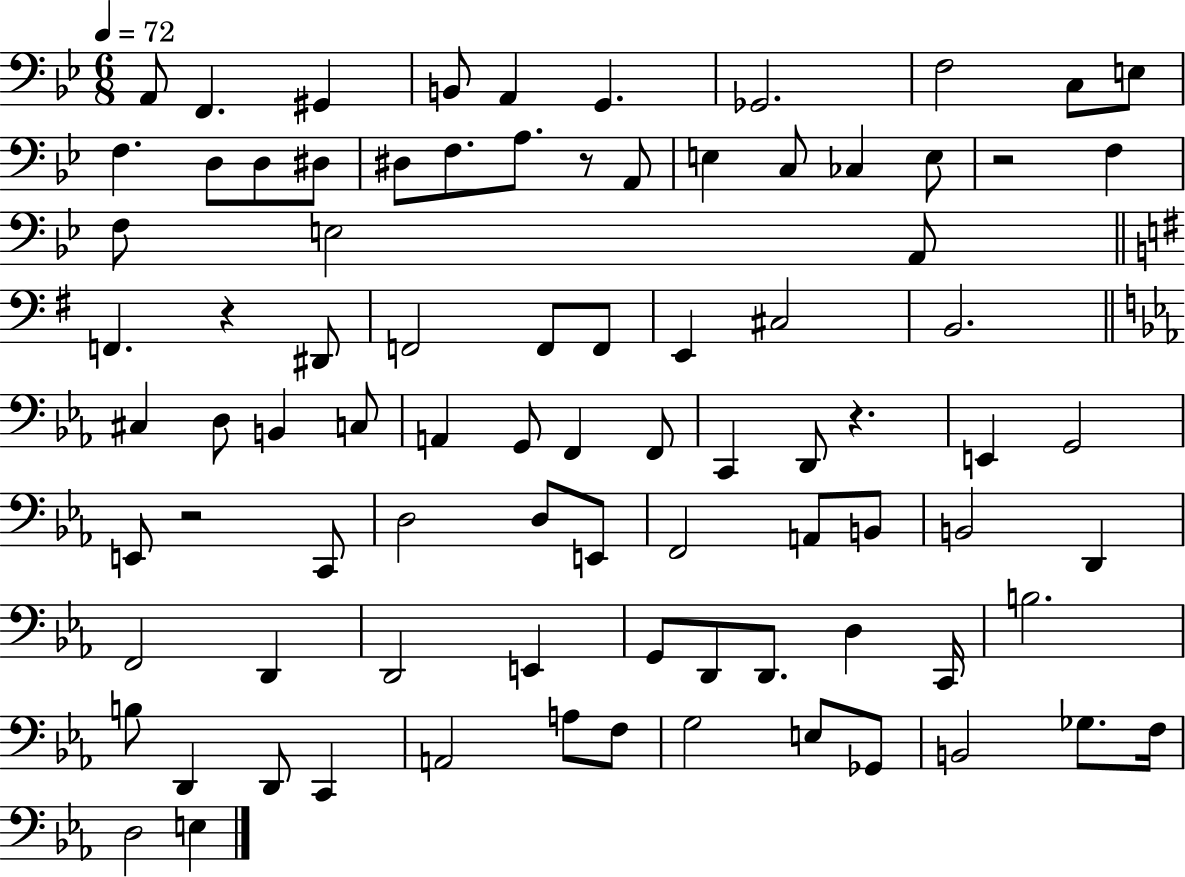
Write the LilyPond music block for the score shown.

{
  \clef bass
  \numericTimeSignature
  \time 6/8
  \key bes \major
  \tempo 4 = 72
  a,8 f,4. gis,4 | b,8 a,4 g,4. | ges,2. | f2 c8 e8 | \break f4. d8 d8 dis8 | dis8 f8. a8. r8 a,8 | e4 c8 ces4 e8 | r2 f4 | \break f8 e2 a,8 | \bar "||" \break \key g \major f,4. r4 dis,8 | f,2 f,8 f,8 | e,4 cis2 | b,2. | \break \bar "||" \break \key ees \major cis4 d8 b,4 c8 | a,4 g,8 f,4 f,8 | c,4 d,8 r4. | e,4 g,2 | \break e,8 r2 c,8 | d2 d8 e,8 | f,2 a,8 b,8 | b,2 d,4 | \break f,2 d,4 | d,2 e,4 | g,8 d,8 d,8. d4 c,16 | b2. | \break b8 d,4 d,8 c,4 | a,2 a8 f8 | g2 e8 ges,8 | b,2 ges8. f16 | \break d2 e4 | \bar "|."
}